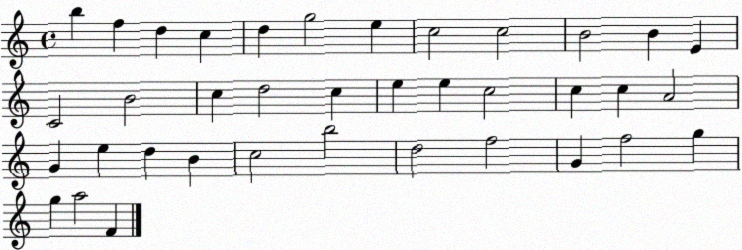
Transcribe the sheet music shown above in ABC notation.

X:1
T:
M:C
L:1/8
K:C
b2 f2 d2 c2 | d2 g4 e2 | c4 c4 | B4 B2 E2 |
C4 B4 | c2 d4 c2 | e2 e2 c4 | c2 c2 A4 |
G2 e2 d2 B2 | c4 b4 | d4 f4 | G2 f4 g2 |
g2 a4 F2 |]